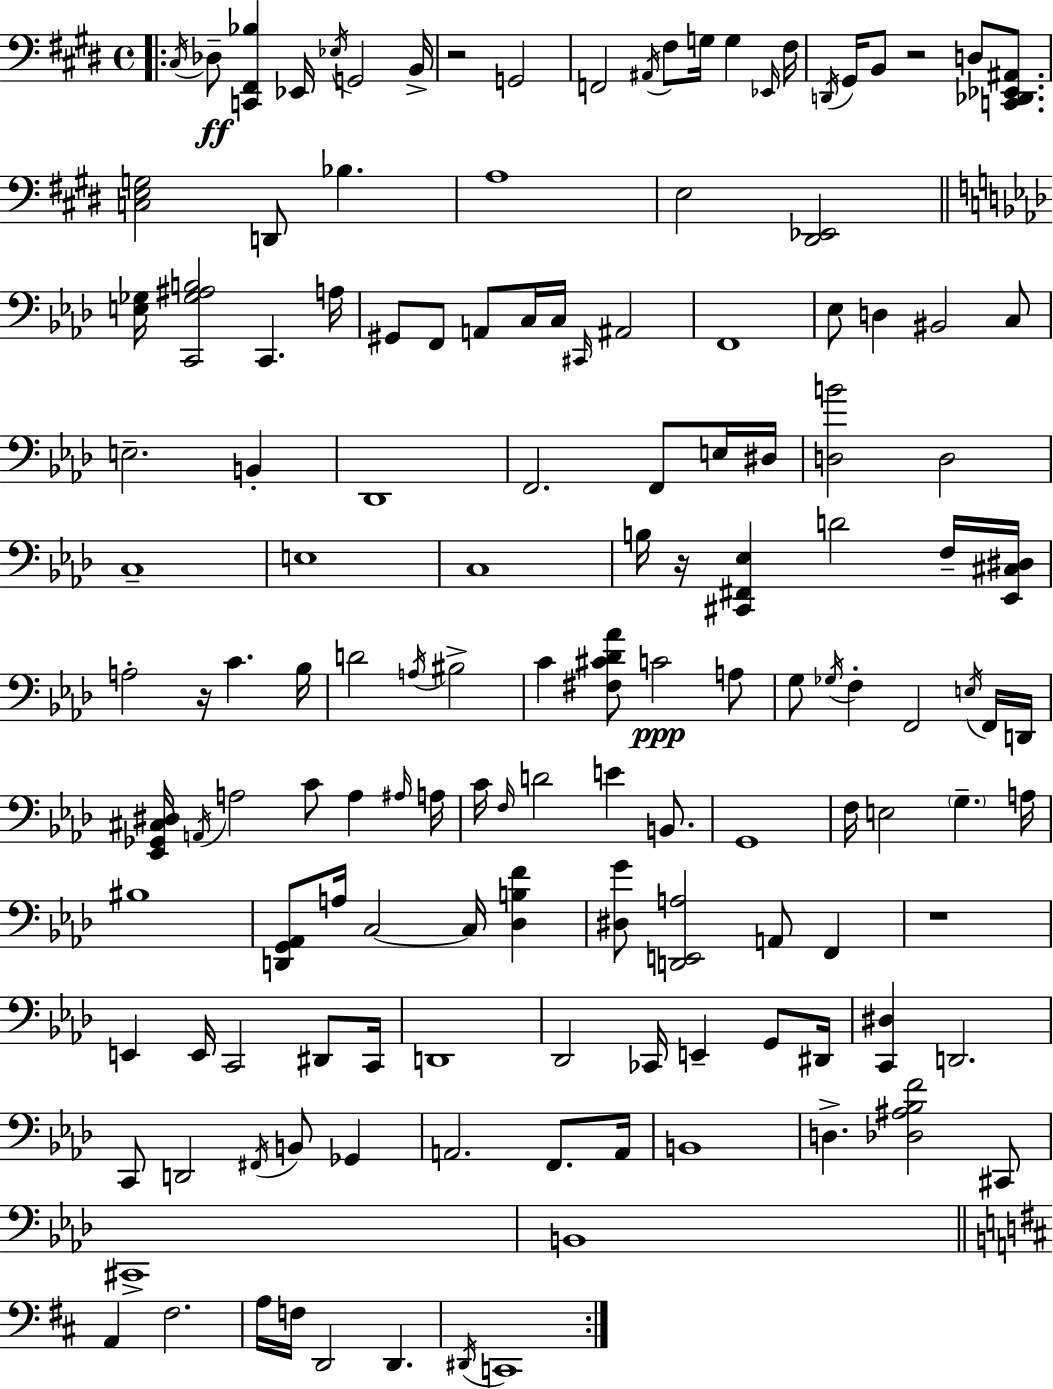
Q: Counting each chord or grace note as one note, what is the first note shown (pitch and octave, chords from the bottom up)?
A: C#3